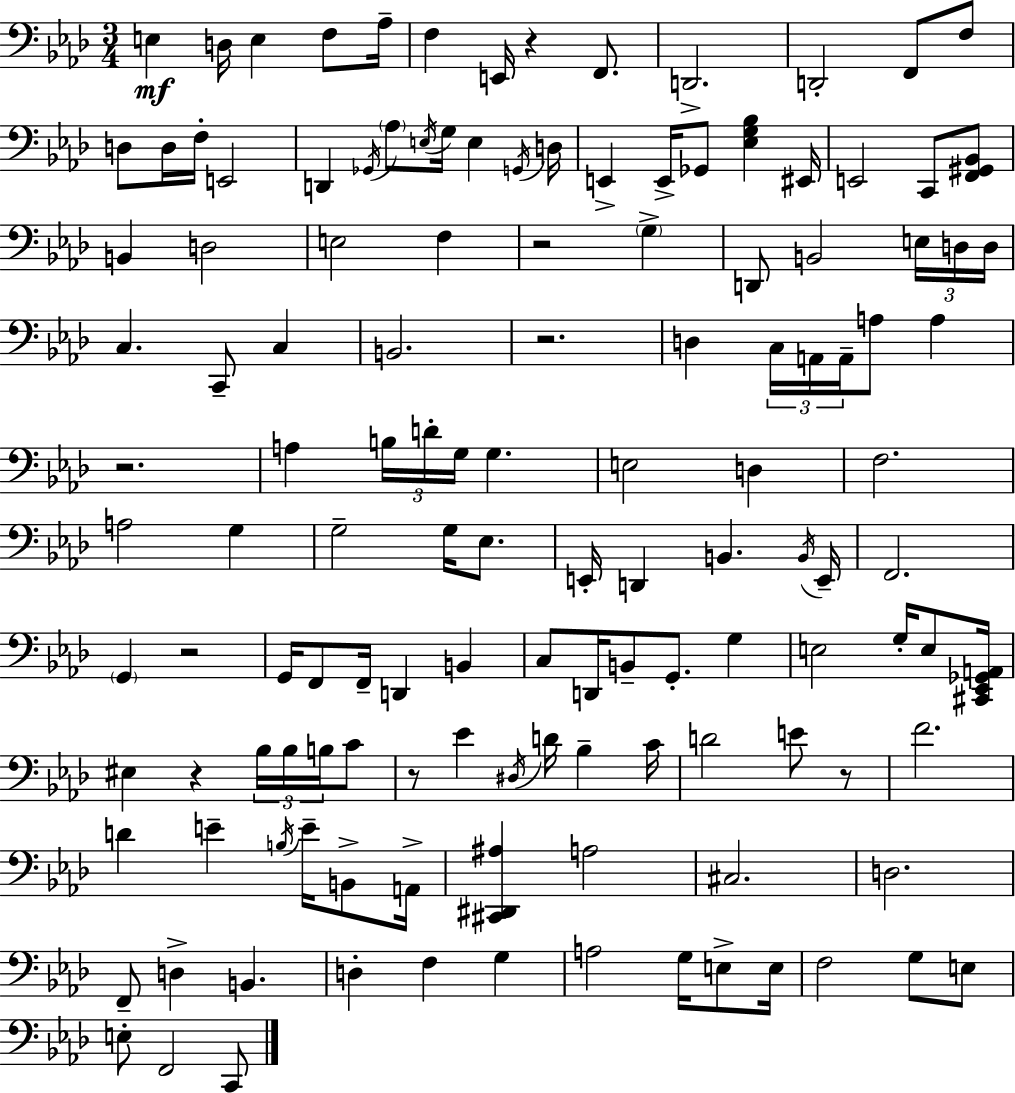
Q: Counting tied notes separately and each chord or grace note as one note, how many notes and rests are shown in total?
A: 133